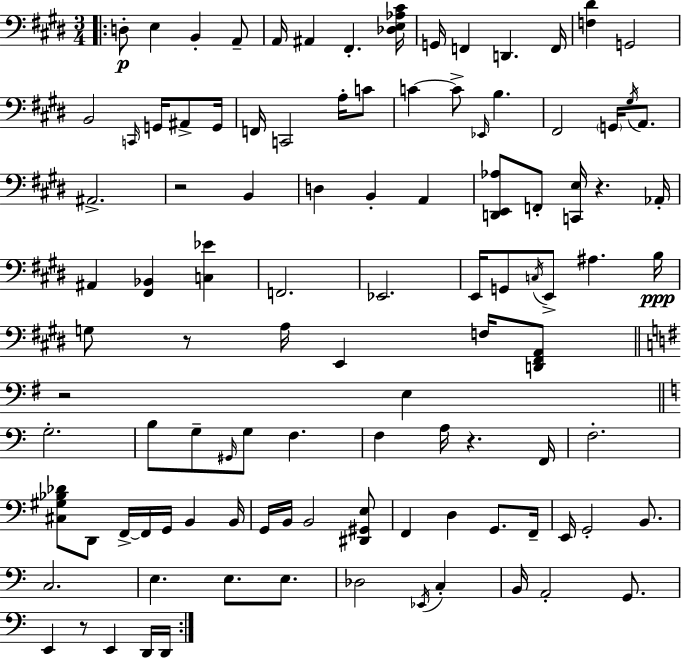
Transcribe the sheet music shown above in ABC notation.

X:1
T:
M:3/4
L:1/8
K:E clef=bass
|: !p!.=D, E,2 .B,,2 !tenuto!A,, | A,,/2 ^A,,2 .F,,3 [_D,E,_A,C]/2 | =G,,/2 =F,,2 =D,,3 =F,,/2 | [=F,D]2 =G,,4 |
B,,4 {=C,,/2} =G,,/2 !accent!^A,, =G,,/2 | =F,,/2 =C,,4 .A,/2 =C | =C2- !accent!=C {_E,,/2} B,3 | F,,4 =G,,/2 {/^G,/2} A,,3/2 |
!accent!^A,,6 | z4 B,,2 | =D,2 .B,,2 A,,2 | [=D,,E,,_A,] .=F,, [=C,,E,]/2 z3 ._A,,/2 |
^A,,2 [F,,_B,,]2 [=C,_E]2 | =F,,6 | _E,,6 | E,,/2 =G,, {/=C,/2} !accent!E,, ^A,3 !ppp!B,/2 |
=G, z A,/2 E,,2 =F,/2 [=D,,^F,,A,,] ||
K:G clef=bass
z4 E,2 ||
K:C clef=bass
.G,6 | B, !tenuto!G, {^G,,/2} =G, F,3 | F,2 A,/2 z3 F,,/2 | .F,6 |
[^C,^G,_B,_D] =D,, !accent!F,,/2- F,,/2 =G,,/2 =B,,2 =B,,/2 | G,,/2 B,,/2 B,,4 [^D,,^G,,E,] | F,,2 D,2 G,,3/2 !tenuto!F,,/2 | E,,/2 .G,,4 B,,3/2 |
C,6 | E,3 E,3/2 E,3/2 | _D,4 {/_E,,/2} .C,2 | B,,/2 .A,,4 G,,3/2 |
E,,2 z E,,2 D,,/2 D,,/2 :|